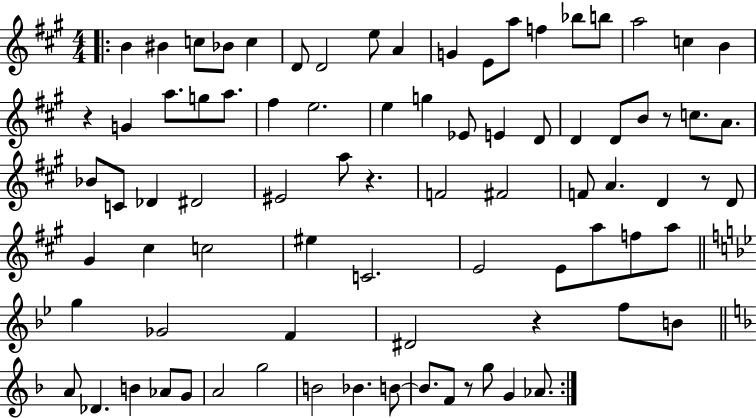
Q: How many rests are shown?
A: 6